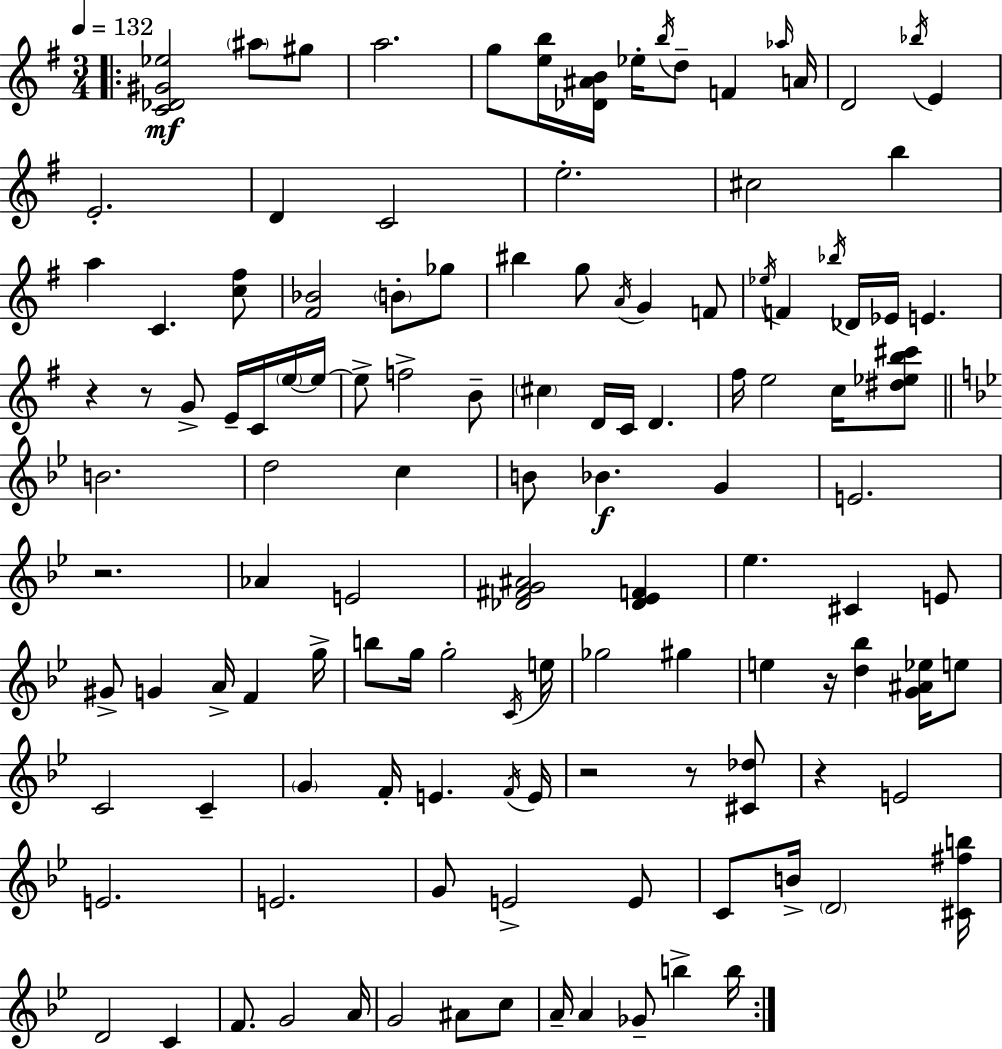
{
  \clef treble
  \numericTimeSignature
  \time 3/4
  \key g \major
  \tempo 4 = 132
  \repeat volta 2 { \bar ".|:" <c' des' gis' ees''>2\mf \parenthesize ais''8 gis''8 | a''2. | g''8 <e'' b''>16 <des' ais' b'>16 ees''16-. \acciaccatura { b''16 } d''8-- f'4 \grace { aes''16 } a'16 | d'2 \acciaccatura { bes''16 } e'4 | \break e'2.-. | d'4 c'2 | e''2.-. | cis''2 b''4 | \break a''4 c'4. <c'' fis''>8 | <fis' bes'>2 \parenthesize b'8-. ges''8 | bis''4 g''8 \acciaccatura { a'16 } g'4 f'8 | \acciaccatura { ees''16 } f'4 \acciaccatura { bes''16 } des'16 ees'16 e'4. | \break r4 r8 g'8-> e'16-- c'16 \parenthesize e''16~ e''16~ | e''8-> f''2-> b'8-- | \parenthesize cis''4 d'16 c'16 d'4. | fis''16 e''2 c''16 <dis'' ees'' b'' cis'''>8 | \break \bar "||" \break \key g \minor b'2. | d''2 c''4 | b'8 bes'4.\f g'4 | e'2. | \break r2. | aes'4 e'2 | <des' fis' g' ais'>2 <des' ees' f'>4 | ees''4. cis'4 e'8 | \break gis'8-> g'4 a'16-> f'4 g''16-> | b''8 g''16 g''2-. \acciaccatura { c'16 } e''16 | ges''2 gis''4 | e''4 r16 <d'' bes''>4 <g' ais' ees''>16 e''8 | \break c'2 c'4-- | \parenthesize g'4 f'16-. e'4. \acciaccatura { f'16 } e'16 | r2 r8 <cis' des''>8 | r4 e'2 | \break e'2. | e'2. | g'8 e'2-> e'8 | c'8 b'16-> \parenthesize d'2 <cis' fis'' b''>16 | \break d'2 c'4 | f'8. g'2 a'16 | g'2 ais'8 c''8 | a'16-- a'4 ges'8-- b''4-> b''16 | \break }
}